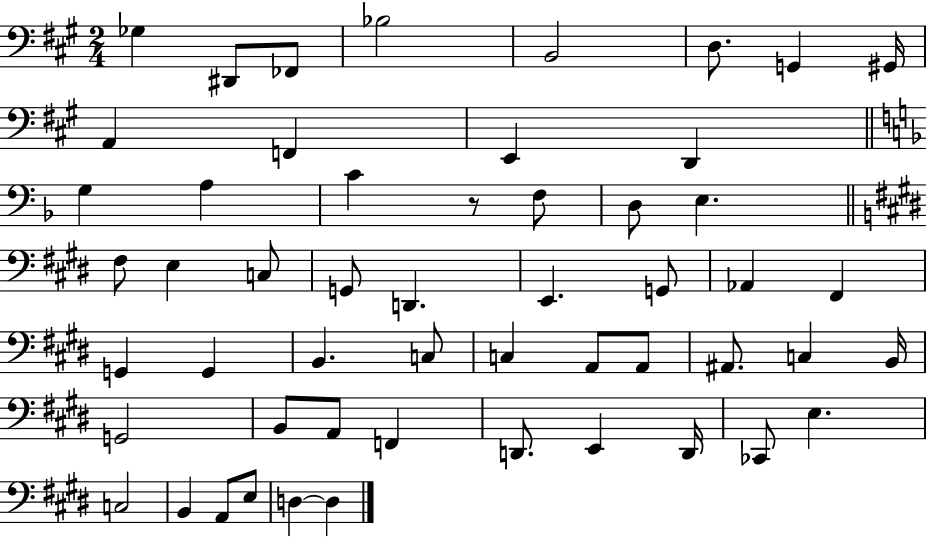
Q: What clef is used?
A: bass